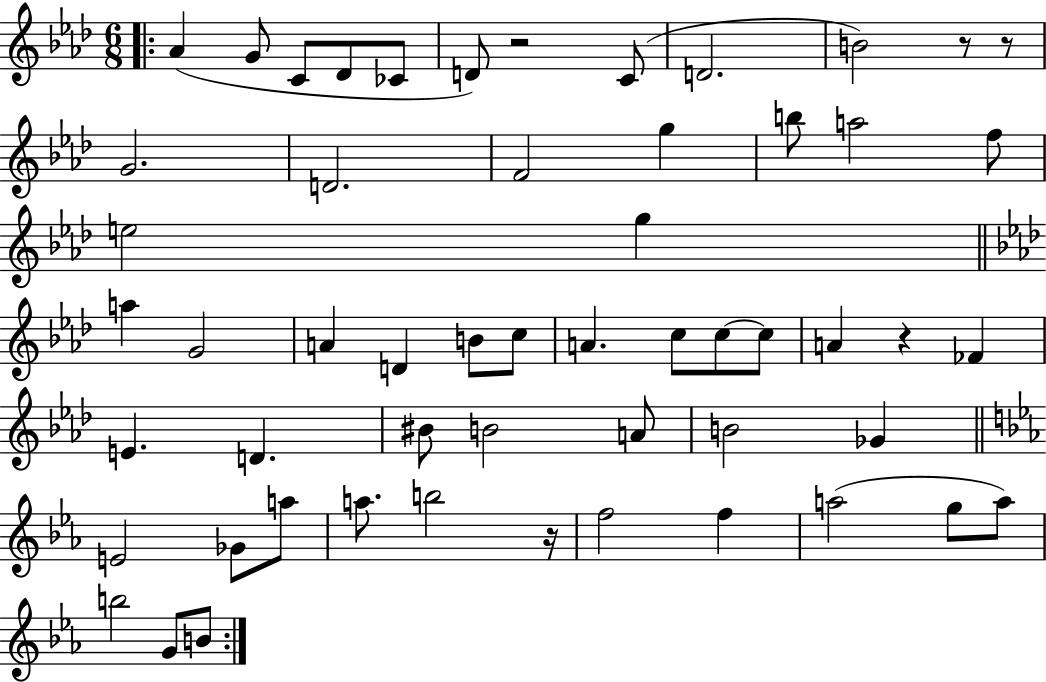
{
  \clef treble
  \numericTimeSignature
  \time 6/8
  \key aes \major
  \repeat volta 2 { \bar ".|:" aes'4( g'8 c'8 des'8 ces'8 | d'8) r2 c'8( | d'2. | b'2) r8 r8 | \break g'2. | d'2. | f'2 g''4 | b''8 a''2 f''8 | \break e''2 g''4 | \bar "||" \break \key aes \major a''4 g'2 | a'4 d'4 b'8 c''8 | a'4. c''8 c''8~ c''8 | a'4 r4 fes'4 | \break e'4. d'4. | bis'8 b'2 a'8 | b'2 ges'4 | \bar "||" \break \key ees \major e'2 ges'8 a''8 | a''8. b''2 r16 | f''2 f''4 | a''2( g''8 a''8) | \break b''2 g'8 b'8 | }
}